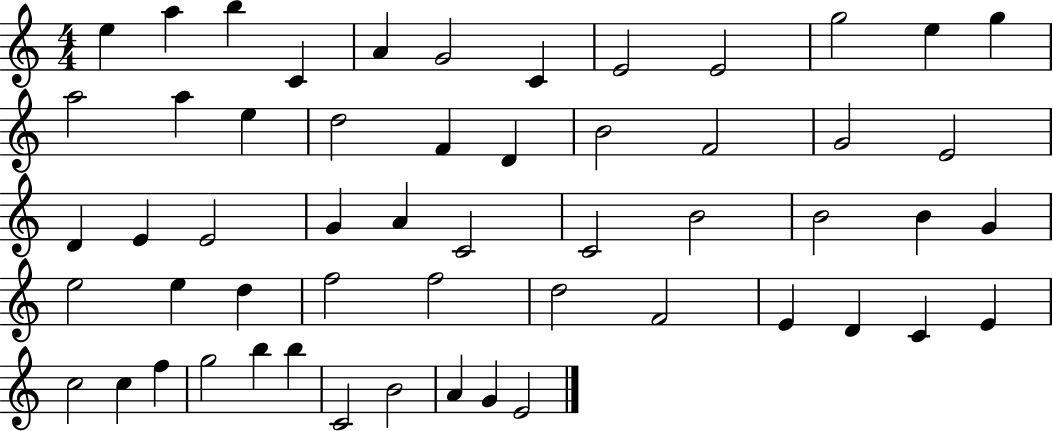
{
  \clef treble
  \numericTimeSignature
  \time 4/4
  \key c \major
  e''4 a''4 b''4 c'4 | a'4 g'2 c'4 | e'2 e'2 | g''2 e''4 g''4 | \break a''2 a''4 e''4 | d''2 f'4 d'4 | b'2 f'2 | g'2 e'2 | \break d'4 e'4 e'2 | g'4 a'4 c'2 | c'2 b'2 | b'2 b'4 g'4 | \break e''2 e''4 d''4 | f''2 f''2 | d''2 f'2 | e'4 d'4 c'4 e'4 | \break c''2 c''4 f''4 | g''2 b''4 b''4 | c'2 b'2 | a'4 g'4 e'2 | \break \bar "|."
}